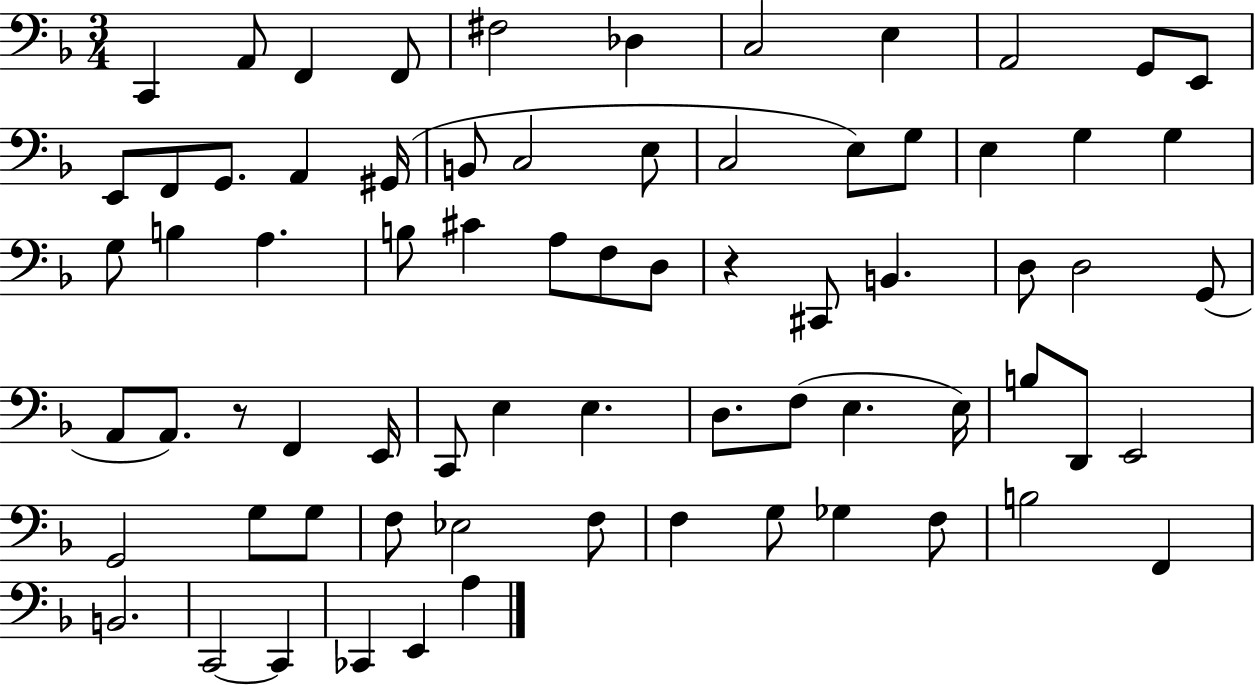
{
  \clef bass
  \numericTimeSignature
  \time 3/4
  \key f \major
  c,4 a,8 f,4 f,8 | fis2 des4 | c2 e4 | a,2 g,8 e,8 | \break e,8 f,8 g,8. a,4 gis,16( | b,8 c2 e8 | c2 e8) g8 | e4 g4 g4 | \break g8 b4 a4. | b8 cis'4 a8 f8 d8 | r4 cis,8 b,4. | d8 d2 g,8( | \break a,8 a,8.) r8 f,4 e,16 | c,8 e4 e4. | d8. f8( e4. e16) | b8 d,8 e,2 | \break g,2 g8 g8 | f8 ees2 f8 | f4 g8 ges4 f8 | b2 f,4 | \break b,2. | c,2~ c,4 | ces,4 e,4 a4 | \bar "|."
}